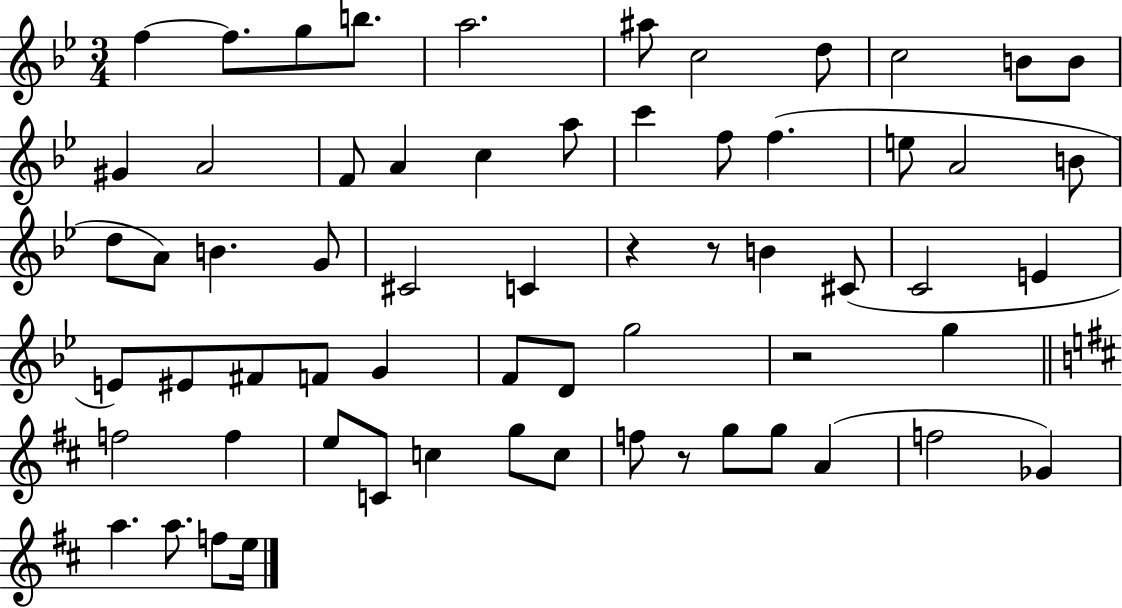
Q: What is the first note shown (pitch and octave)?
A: F5